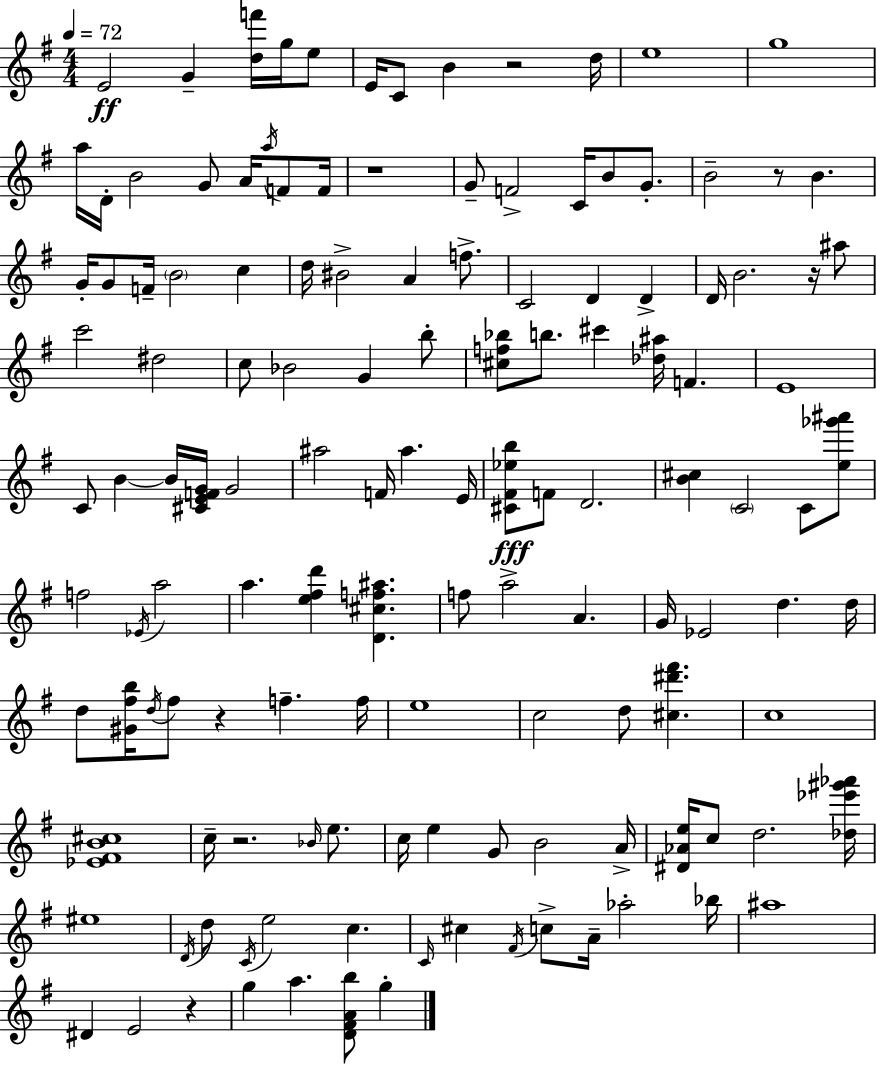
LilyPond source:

{
  \clef treble
  \numericTimeSignature
  \time 4/4
  \key e \minor
  \tempo 4 = 72
  e'2\ff g'4-- <d'' f'''>16 g''16 e''8 | e'16 c'8 b'4 r2 d''16 | e''1 | g''1 | \break a''16 d'16-. b'2 g'8 a'16 \acciaccatura { a''16 } f'8 f'16 | r1 | g'8-- f'2-> c'16 b'8 g'8.-. | b'2-- r8 b'4. | \break g'16-. g'8 f'16-- \parenthesize b'2 c''4 | d''16 bis'2-> a'4 f''8.-> | c'2 d'4 d'4-> | d'16 b'2. r16 ais''8 | \break c'''2 dis''2 | c''8 bes'2 g'4 b''8-. | <cis'' f'' bes''>8 b''8. cis'''4 <des'' ais''>16 f'4. | e'1 | \break c'8 b'4~ b'16 <cis' e' f' g'>16 g'2 | ais''2 f'16 ais''4. e'16 | <cis' fis' ees'' b''>8\fff f'8 d'2. | <b' cis''>4 \parenthesize c'2 c'8 <e'' ges''' ais'''>8 | \break f''2 \acciaccatura { ees'16 } a''2 | a''4. <e'' fis'' d'''>4 <d' cis'' f'' ais''>4. | f''8 a''2-> a'4. | g'16 ees'2 d''4. d''16 | \break d''8 <gis' fis'' b''>16 \acciaccatura { d''16 } fis''8 r4 f''4.-- f''16 | e''1 | c''2 d''8 <cis'' dis''' fis'''>4. | c''1 | \break <ees' fis' b' cis''>1 | c''16-- r2. \grace { bes'16 } e''8. | c''16 e''4 g'8 b'2 a'16-> | <dis' aes' e''>16 c''8 d''2. <des'' ees''' gis''' aes'''>16 | \break eis''1 | \acciaccatura { d'16 } d''8 \acciaccatura { c'16 } e''2 c''4. | \grace { c'16 } cis''4 \acciaccatura { fis'16 } c''8-> a'16-- aes''2-. bes''16 | ais''1 | \break dis'4 e'2 r4 | g''4 a''4. <d' fis' a' b''>8 g''4-. | \bar "|."
}